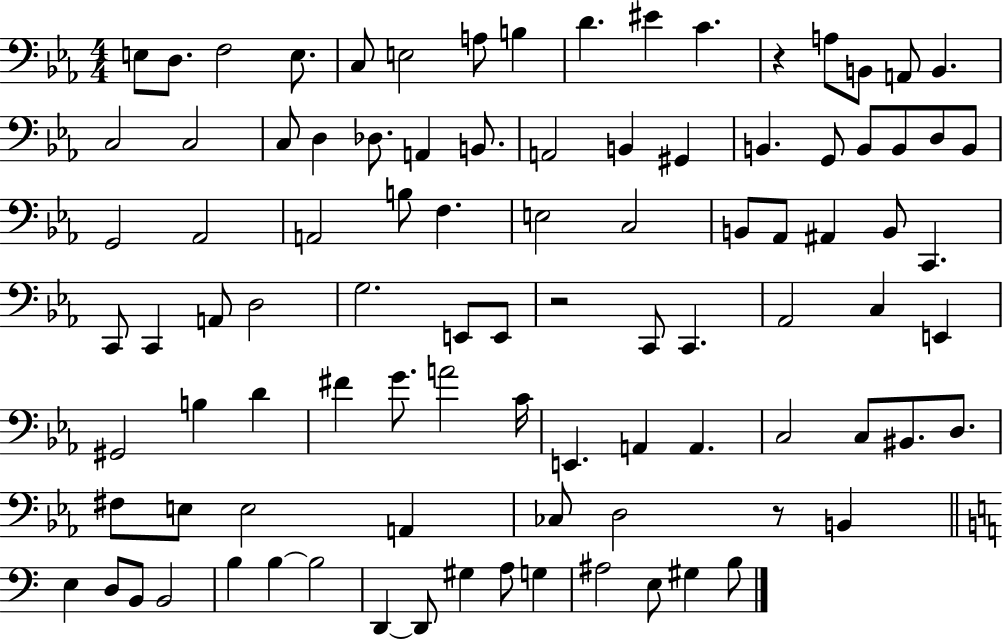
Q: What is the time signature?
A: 4/4